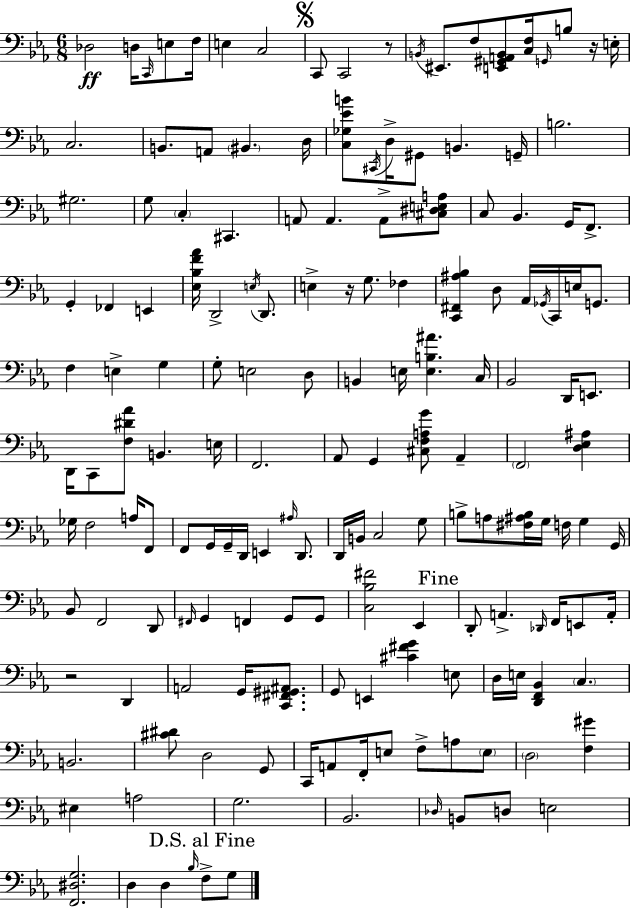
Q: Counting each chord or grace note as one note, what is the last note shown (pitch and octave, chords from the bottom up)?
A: G3